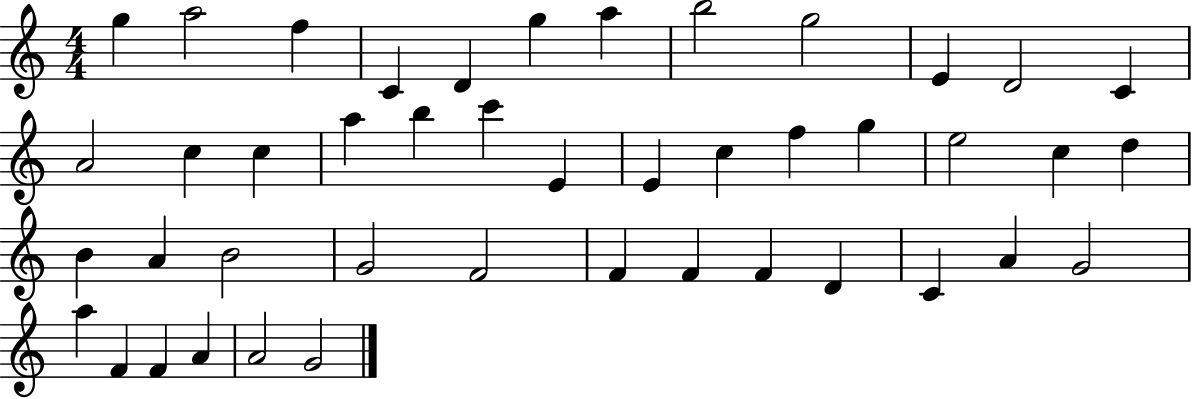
G5/q A5/h F5/q C4/q D4/q G5/q A5/q B5/h G5/h E4/q D4/h C4/q A4/h C5/q C5/q A5/q B5/q C6/q E4/q E4/q C5/q F5/q G5/q E5/h C5/q D5/q B4/q A4/q B4/h G4/h F4/h F4/q F4/q F4/q D4/q C4/q A4/q G4/h A5/q F4/q F4/q A4/q A4/h G4/h